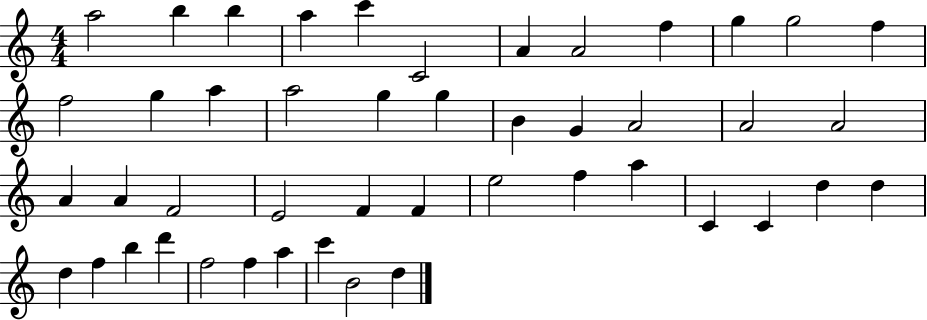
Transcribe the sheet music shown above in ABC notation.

X:1
T:
M:4/4
L:1/8
K:C
a4 b2 b2 | a2 c'2 C4 | A2 A4 f2 | g2 g4 f2 |
f4 g2 a2 | a4 g2 g2 | B2 G2 A4 | A4 A4 |
A2 A2 F4 | E4 F2 F2 | e4 f2 a2 | C2 C2 d2 d2 |
d2 f2 b2 d'2 | f4 f2 a2 | c'2 B4 d2 |]